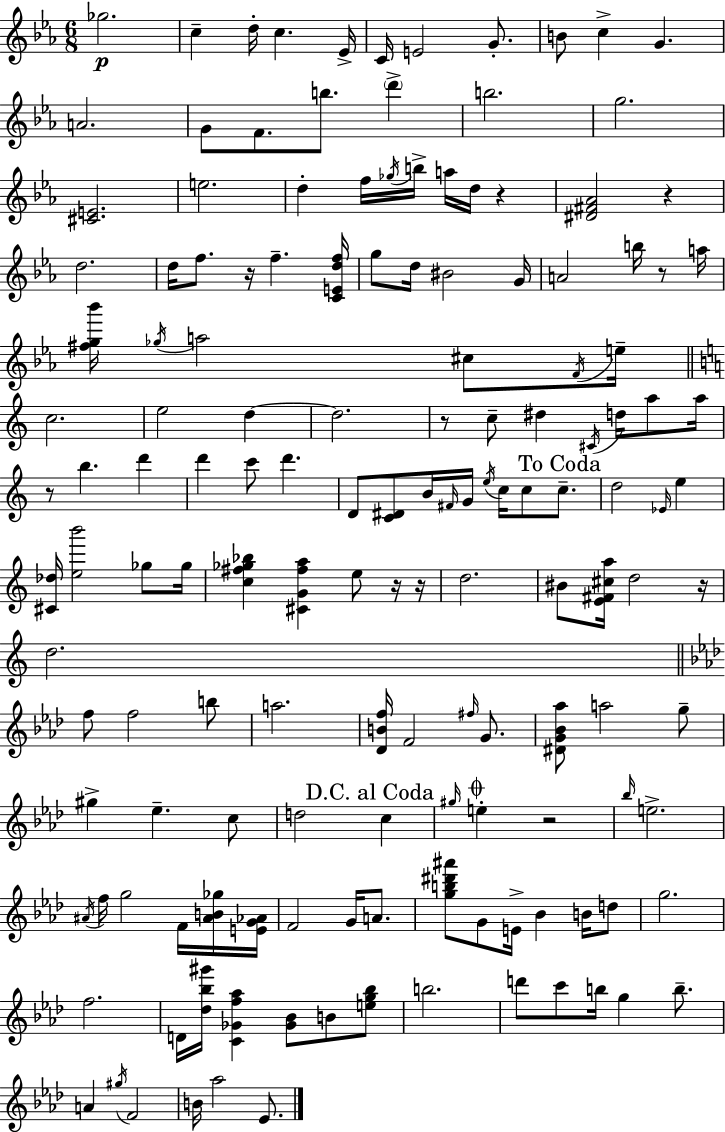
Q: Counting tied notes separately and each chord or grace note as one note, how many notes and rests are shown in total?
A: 149